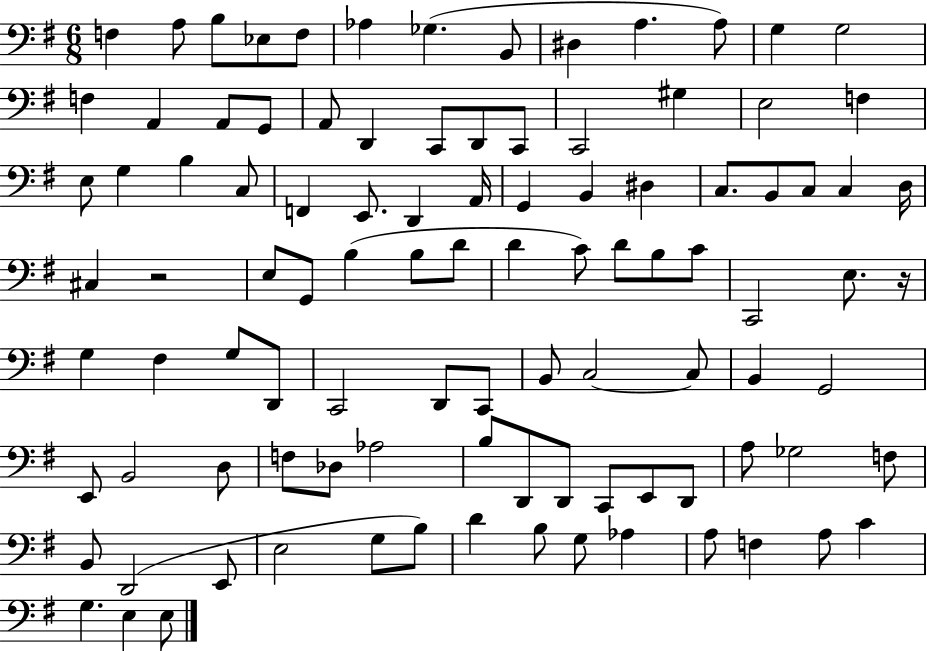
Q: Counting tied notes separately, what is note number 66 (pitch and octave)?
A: B2